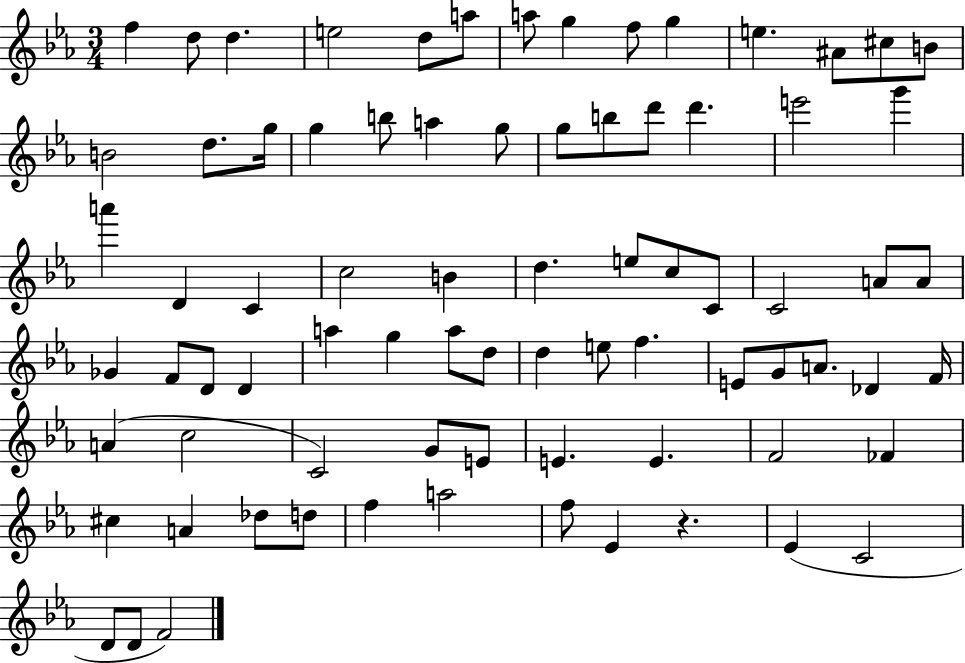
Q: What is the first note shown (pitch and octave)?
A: F5